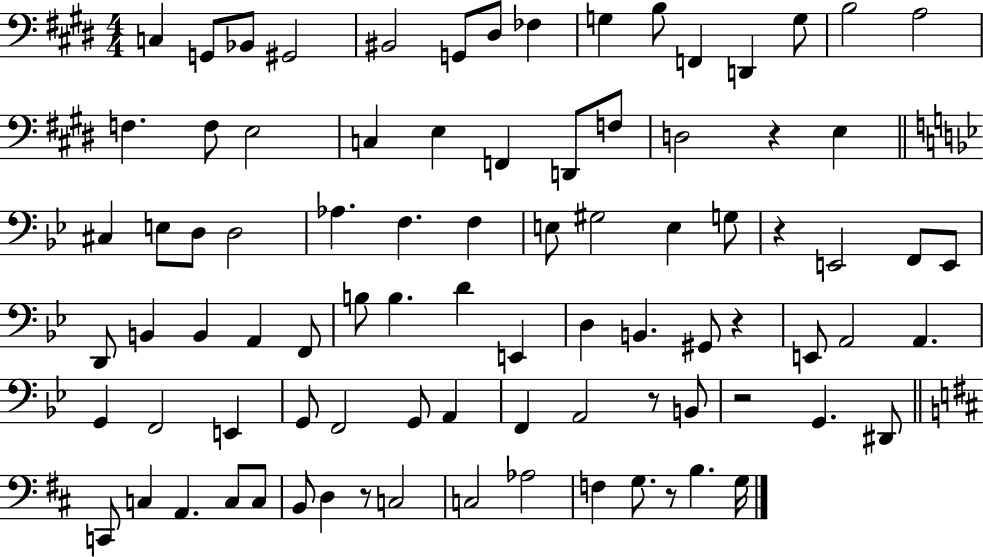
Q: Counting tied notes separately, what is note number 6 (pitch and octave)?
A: G2